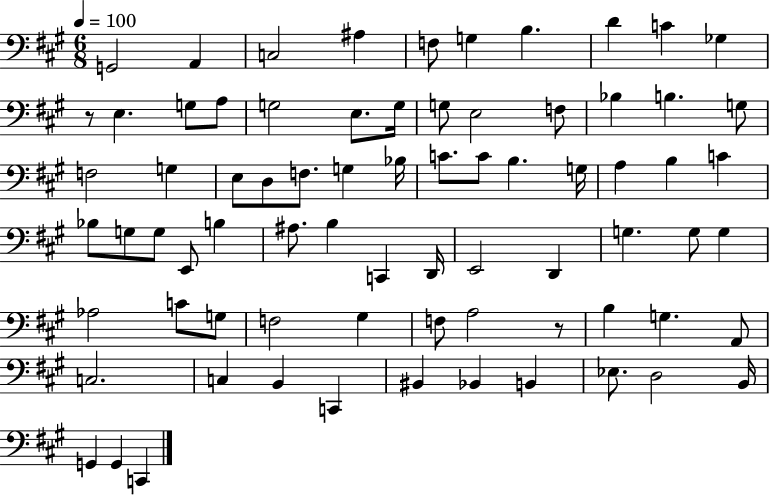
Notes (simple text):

G2/h A2/q C3/h A#3/q F3/e G3/q B3/q. D4/q C4/q Gb3/q R/e E3/q. G3/e A3/e G3/h E3/e. G3/s G3/e E3/h F3/e Bb3/q B3/q. G3/e F3/h G3/q E3/e D3/e F3/e. G3/q Bb3/s C4/e. C4/e B3/q. G3/s A3/q B3/q C4/q Bb3/e G3/e G3/e E2/e B3/q A#3/e. B3/q C2/q D2/s E2/h D2/q G3/q. G3/e G3/q Ab3/h C4/e G3/e F3/h G#3/q F3/e A3/h R/e B3/q G3/q. A2/e C3/h. C3/q B2/q C2/q B#2/q Bb2/q B2/q Eb3/e. D3/h B2/s G2/q G2/q C2/q